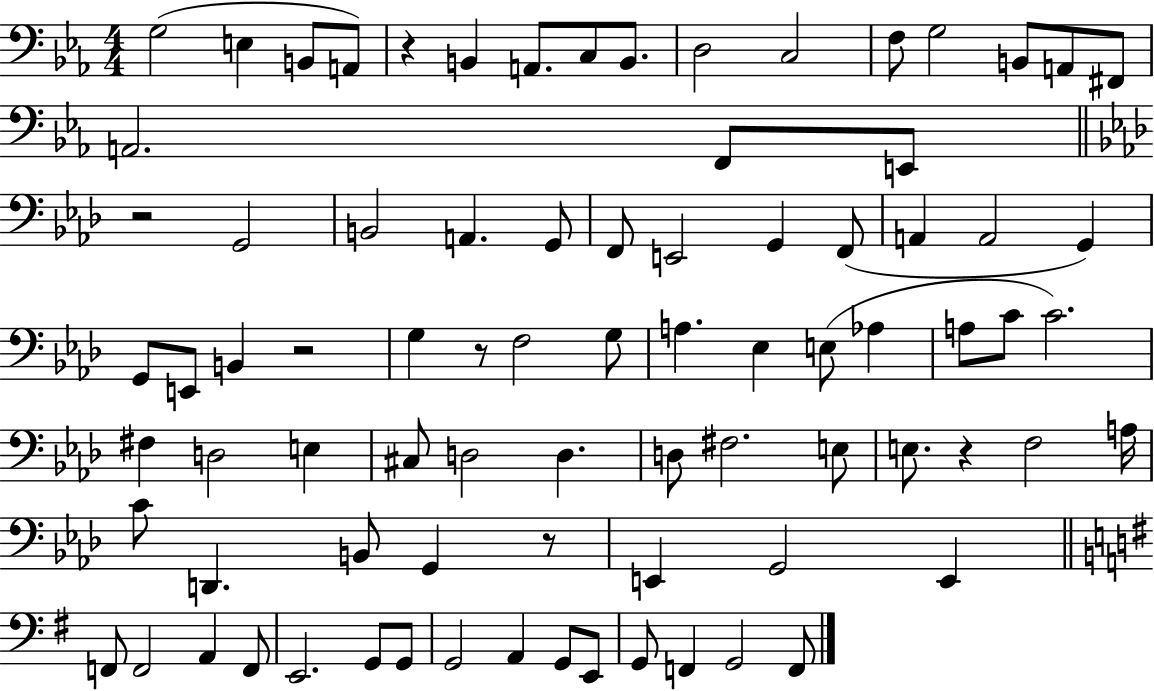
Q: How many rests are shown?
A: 6